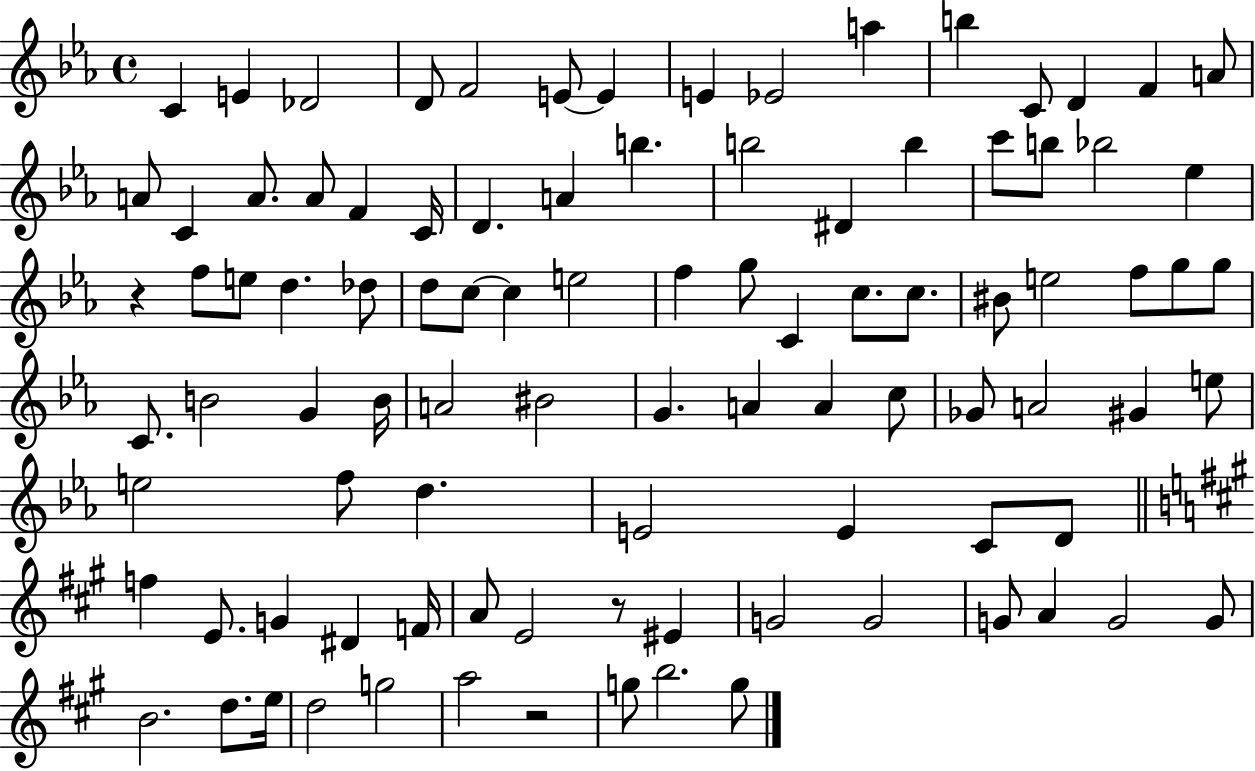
C4/q E4/q Db4/h D4/e F4/h E4/e E4/q E4/q Eb4/h A5/q B5/q C4/e D4/q F4/q A4/e A4/e C4/q A4/e. A4/e F4/q C4/s D4/q. A4/q B5/q. B5/h D#4/q B5/q C6/e B5/e Bb5/h Eb5/q R/q F5/e E5/e D5/q. Db5/e D5/e C5/e C5/q E5/h F5/q G5/e C4/q C5/e. C5/e. B#4/e E5/h F5/e G5/e G5/e C4/e. B4/h G4/q B4/s A4/h B#4/h G4/q. A4/q A4/q C5/e Gb4/e A4/h G#4/q E5/e E5/h F5/e D5/q. E4/h E4/q C4/e D4/e F5/q E4/e. G4/q D#4/q F4/s A4/e E4/h R/e E#4/q G4/h G4/h G4/e A4/q G4/h G4/e B4/h. D5/e. E5/s D5/h G5/h A5/h R/h G5/e B5/h. G5/e